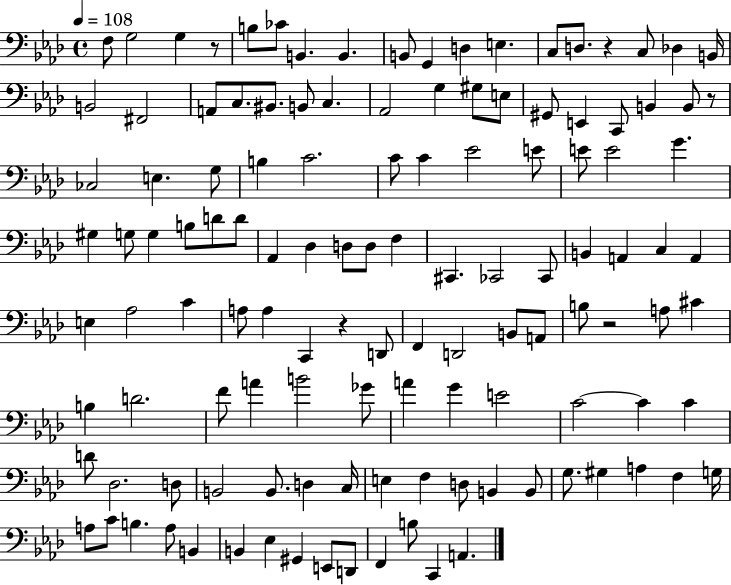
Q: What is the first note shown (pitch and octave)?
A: F3